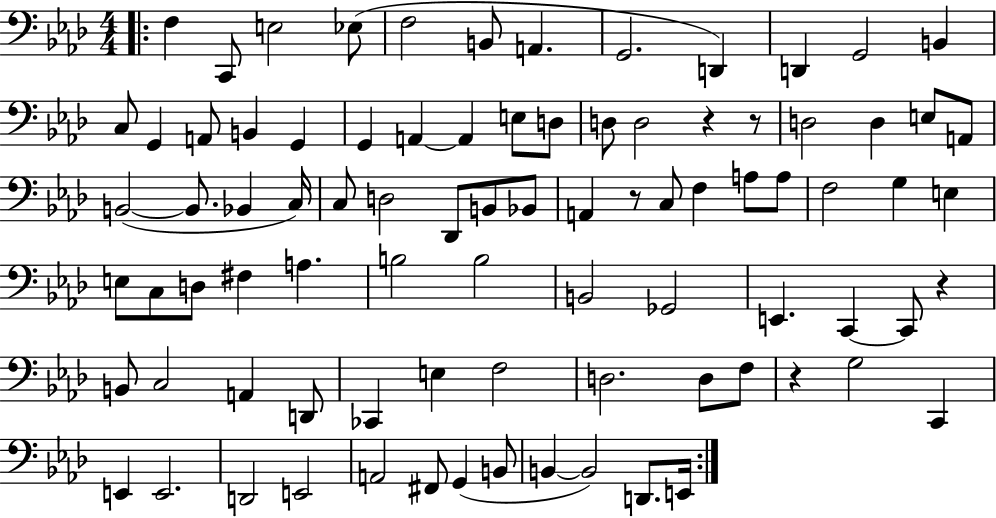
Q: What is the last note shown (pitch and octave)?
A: E2